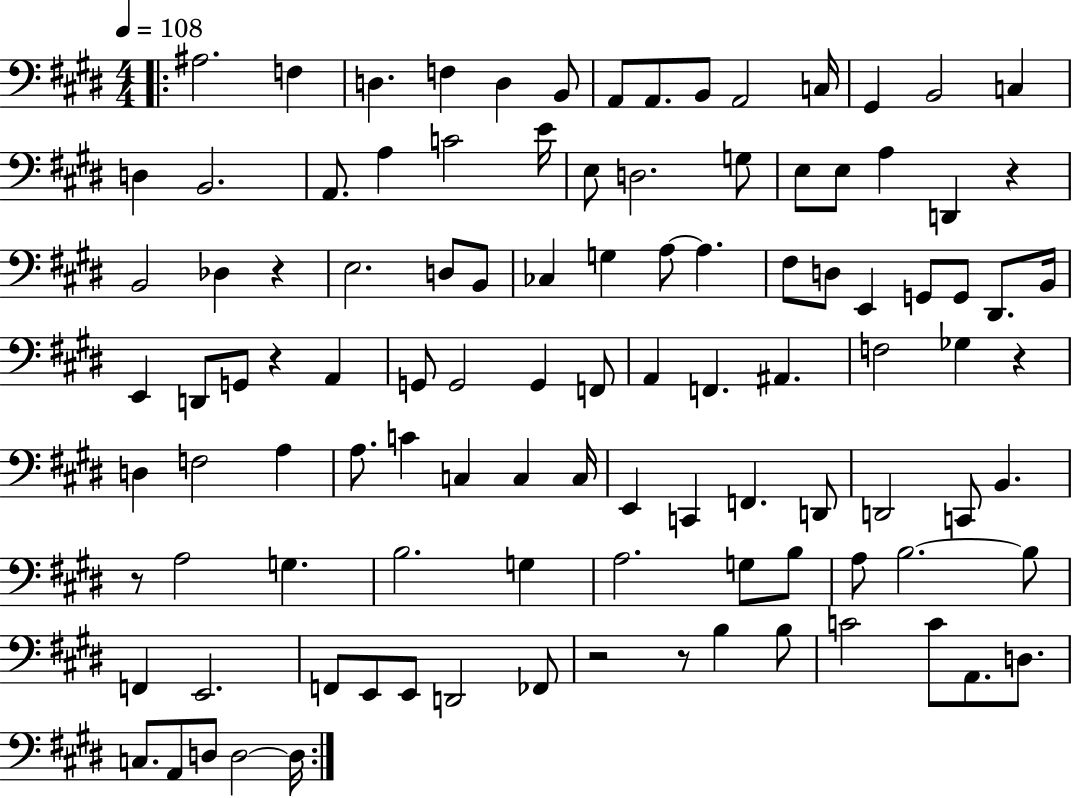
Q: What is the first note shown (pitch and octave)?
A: A#3